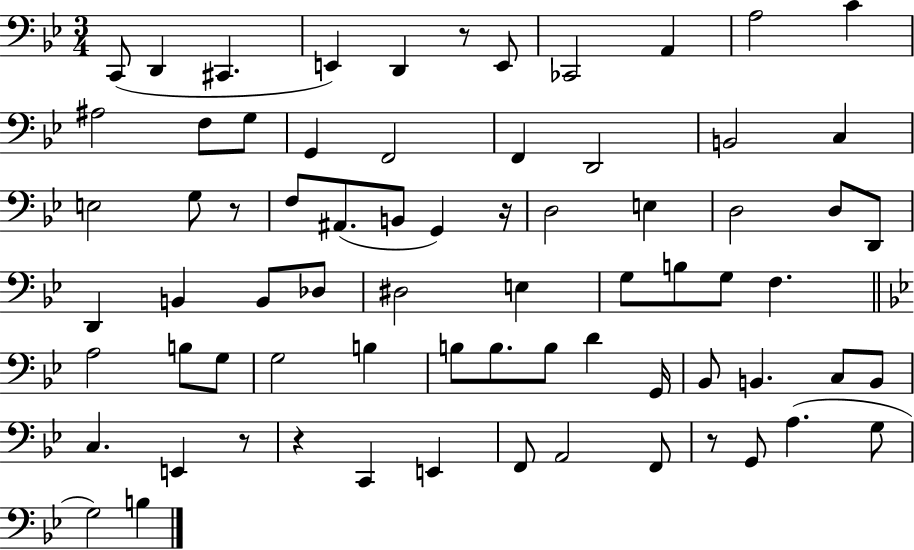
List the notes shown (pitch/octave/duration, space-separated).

C2/e D2/q C#2/q. E2/q D2/q R/e E2/e Cb2/h A2/q A3/h C4/q A#3/h F3/e G3/e G2/q F2/h F2/q D2/h B2/h C3/q E3/h G3/e R/e F3/e A#2/e. B2/e G2/q R/s D3/h E3/q D3/h D3/e D2/e D2/q B2/q B2/e Db3/e D#3/h E3/q G3/e B3/e G3/e F3/q. A3/h B3/e G3/e G3/h B3/q B3/e B3/e. B3/e D4/q G2/s Bb2/e B2/q. C3/e B2/e C3/q. E2/q R/e R/q C2/q E2/q F2/e A2/h F2/e R/e G2/e A3/q. G3/e G3/h B3/q